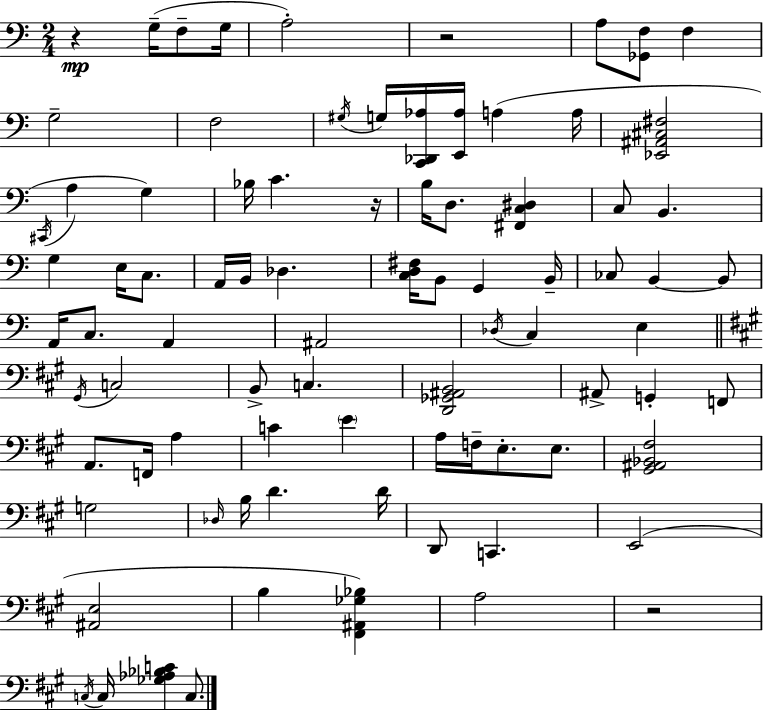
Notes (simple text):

R/q G3/s F3/e G3/s A3/h R/h A3/e [Gb2,F3]/e F3/q G3/h F3/h {G#3/s} G3/s [C2,Db2,Ab3]/s [E2,Ab3]/s A3/q A3/s [Eb2,A#2,C#3,F#3]/h {C#2/s} A3/q G3/q Bb3/s C4/q. R/s B3/s D3/e. [F#2,C3,D#3]/q C3/e B2/q. G3/q E3/s C3/e. A2/s B2/s Db3/q. [C3,D3,F#3]/s B2/e G2/q B2/s Cb3/e B2/q B2/e A2/s C3/e. A2/q A#2/h {Db3/s} C3/q E3/q {G#2/s} C3/h B2/e C3/q. [D2,Gb2,A#2,B2]/h A#2/e G2/q F2/e A2/e. F2/s A3/q C4/q E4/q A3/s F3/s E3/e. E3/e. [G#2,A#2,Bb2,F#3]/h G3/h {Db3/s} B3/s D4/q. D4/s D2/e C2/q. E2/h [A#2,E3]/h B3/q [F#2,A#2,Gb3,Bb3]/q A3/h R/h {C3/s} C3/s [Gb3,Ab3,Bb3,C4]/q C3/e.